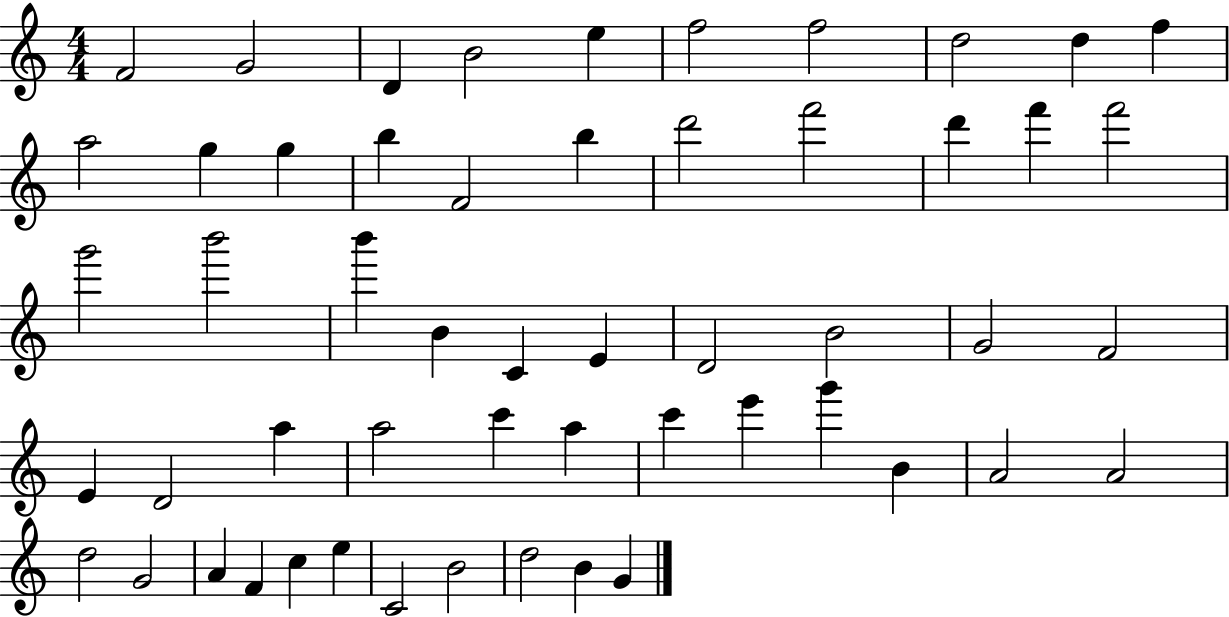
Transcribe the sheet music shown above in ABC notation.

X:1
T:
M:4/4
L:1/8
K:C
F4 G4 | D2 B4 e2 | f4 f4 | d4 d2 f2 |
a4 g2 g2 | b2 F4 b2 | d'4 f'4 | d'2 f'2 f'4 |
g'4 b'4 | b'2 B2 C2 E2 | D4 B4 | G4 F4 |
E2 D4 a2 | a4 c'2 a2 | c'2 e'2 g'2 B2 | A4 A4 |
d4 G4 | A2 F2 c2 e2 | C4 B4 | d4 B2 G2 |]